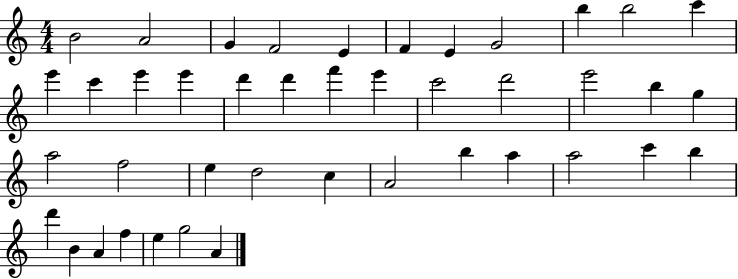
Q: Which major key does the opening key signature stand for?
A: C major